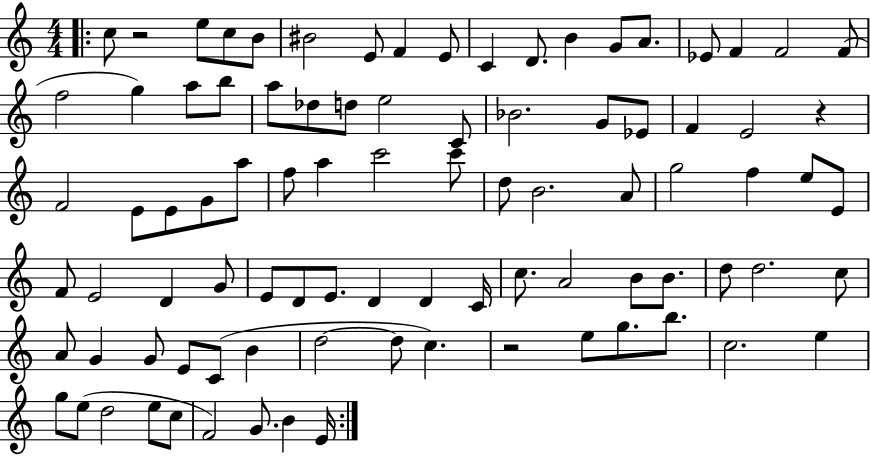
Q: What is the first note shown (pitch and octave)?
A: C5